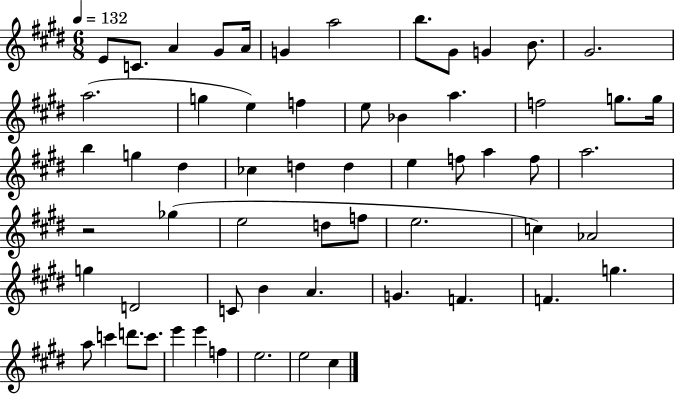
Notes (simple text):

E4/e C4/e. A4/q G#4/e A4/s G4/q A5/h B5/e. G#4/e G4/q B4/e. G#4/h. A5/h. G5/q E5/q F5/q E5/e Bb4/q A5/q. F5/h G5/e. G5/s B5/q G5/q D#5/q Cb5/q D5/q D5/q E5/q F5/e A5/q F5/e A5/h. R/h Gb5/q E5/h D5/e F5/e E5/h. C5/q Ab4/h G5/q D4/h C4/e B4/q A4/q. G4/q. F4/q. F4/q. G5/q. A5/e C6/q D6/e. C6/e. E6/q E6/q F5/q E5/h. E5/h C#5/q